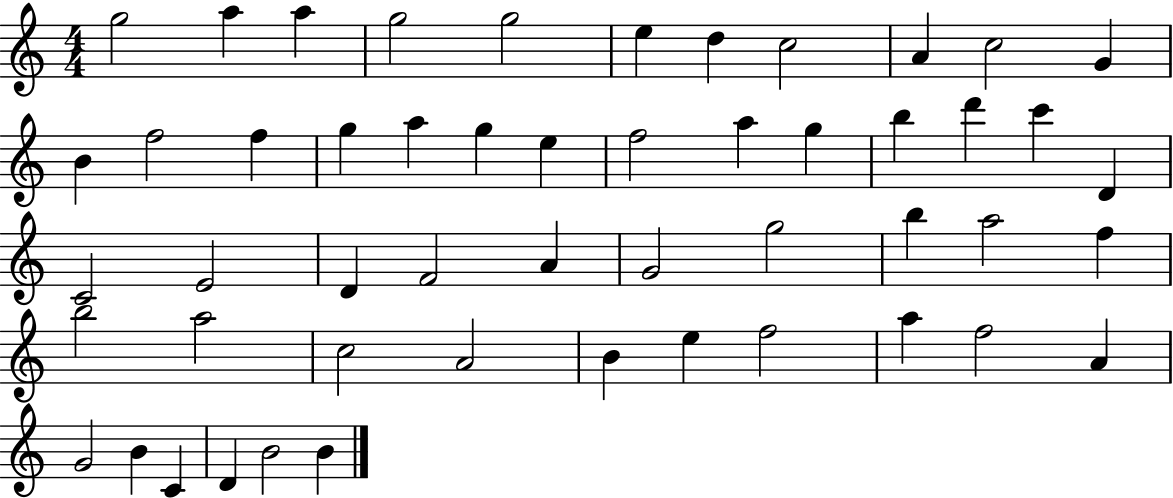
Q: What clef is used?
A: treble